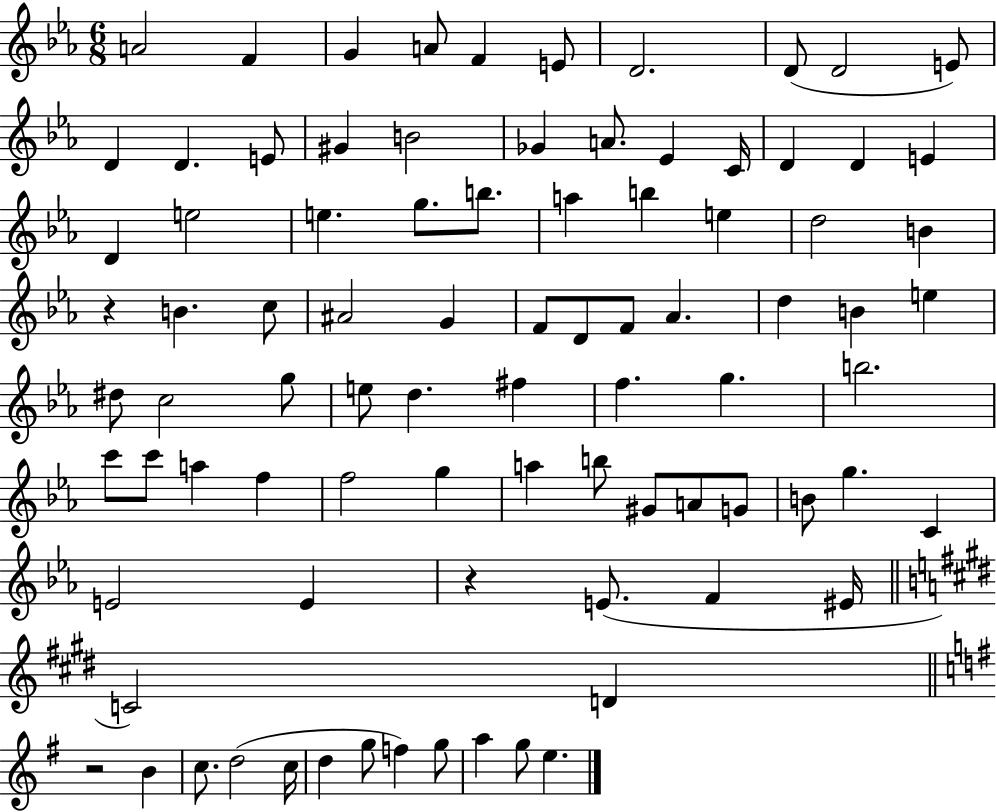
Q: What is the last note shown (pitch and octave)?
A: E5